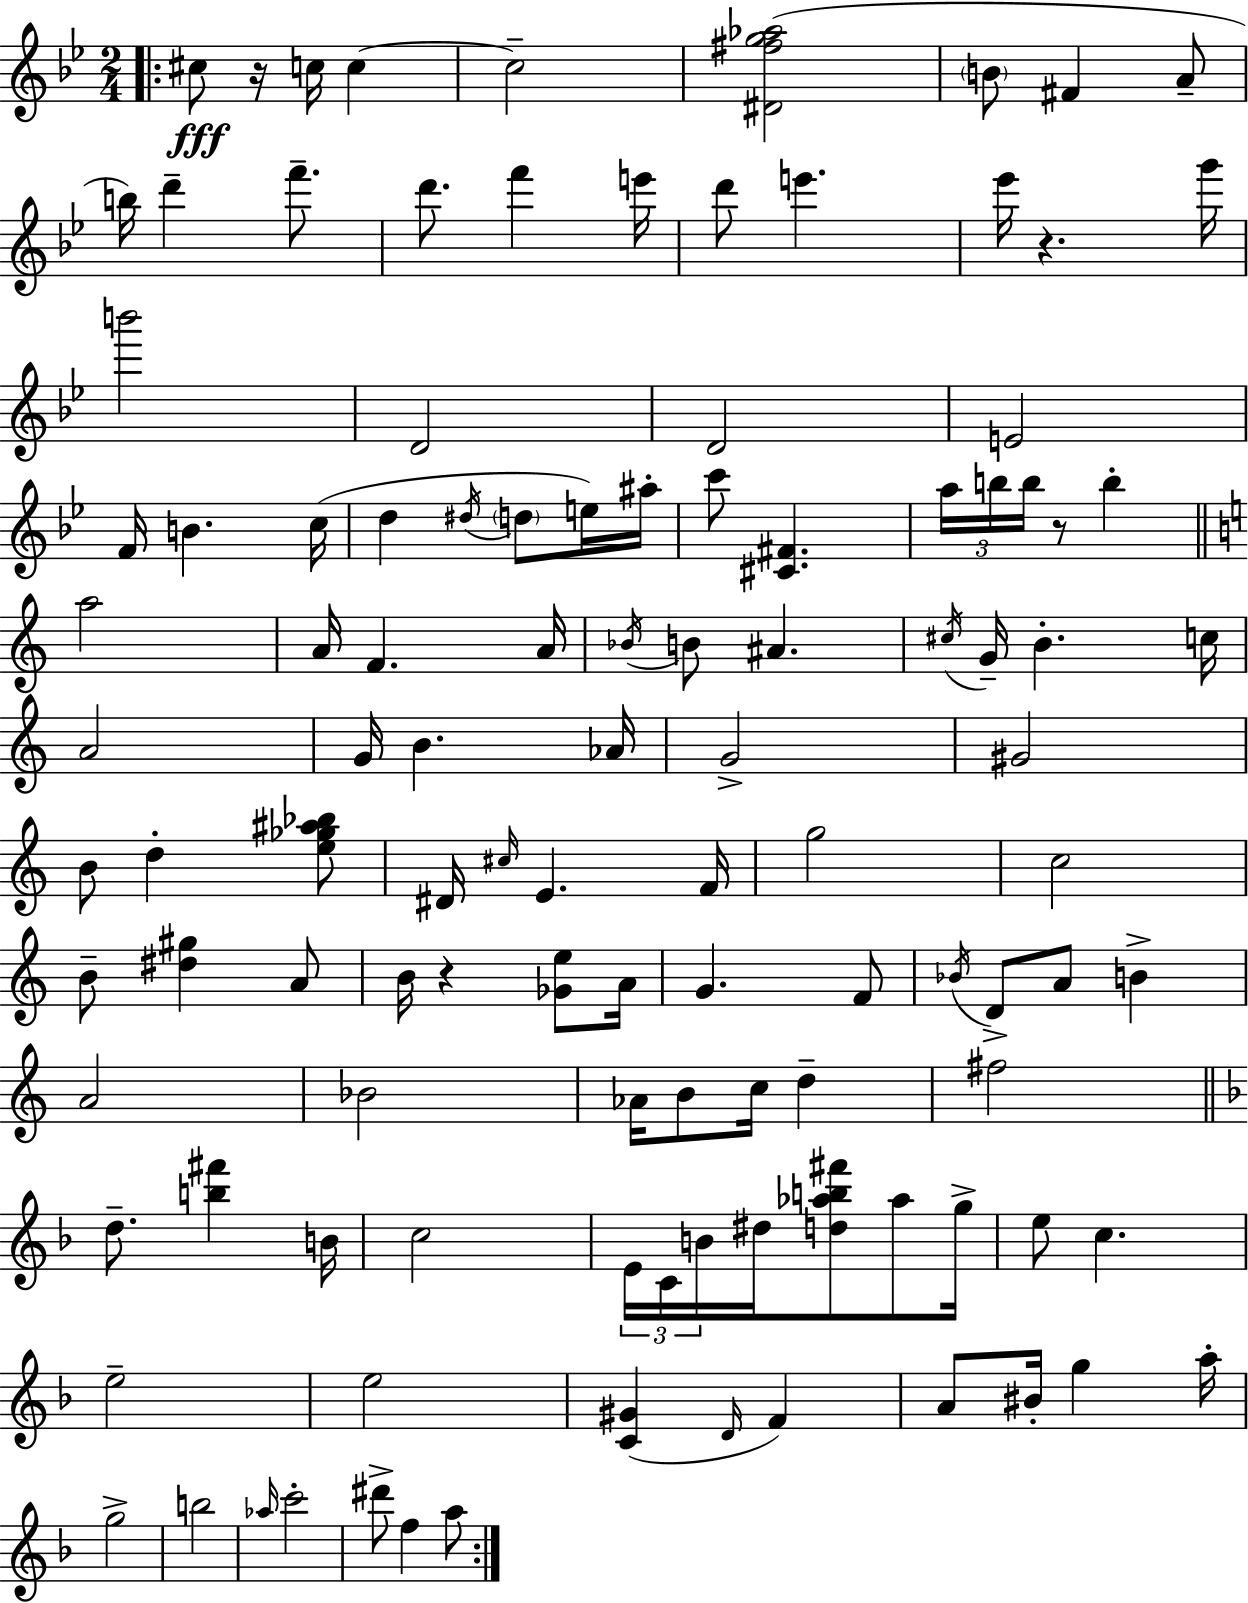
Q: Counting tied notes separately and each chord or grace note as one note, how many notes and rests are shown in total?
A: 114